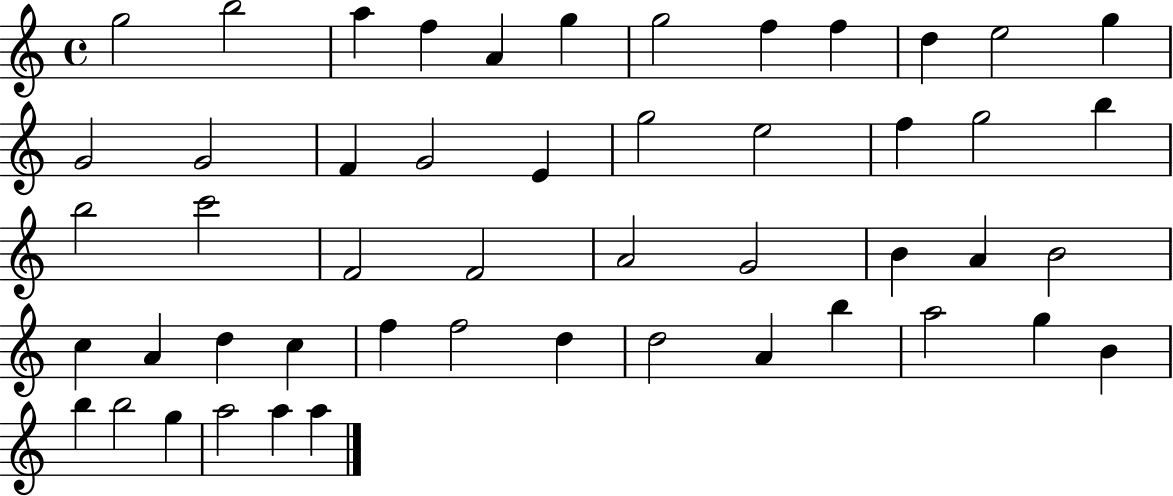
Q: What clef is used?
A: treble